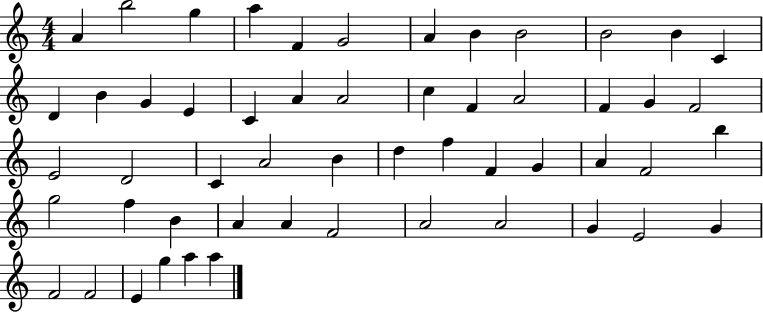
X:1
T:
M:4/4
L:1/8
K:C
A2 b4 g2 | a2 F2 G4 | A2 B2 B4 | B4 B2 C2 |
D2 B2 G2 E2 | C2 A2 A4 | c2 F2 A4 | F2 G2 F4 |
E4 D4 | C2 A4 B2 | d2 f2 F2 G2 | A2 F4 b2 |
g4 f2 B2 | A2 A2 F4 | A4 A4 | G2 E4 G2 |
F4 F4 | E2 g2 a2 a2 |]